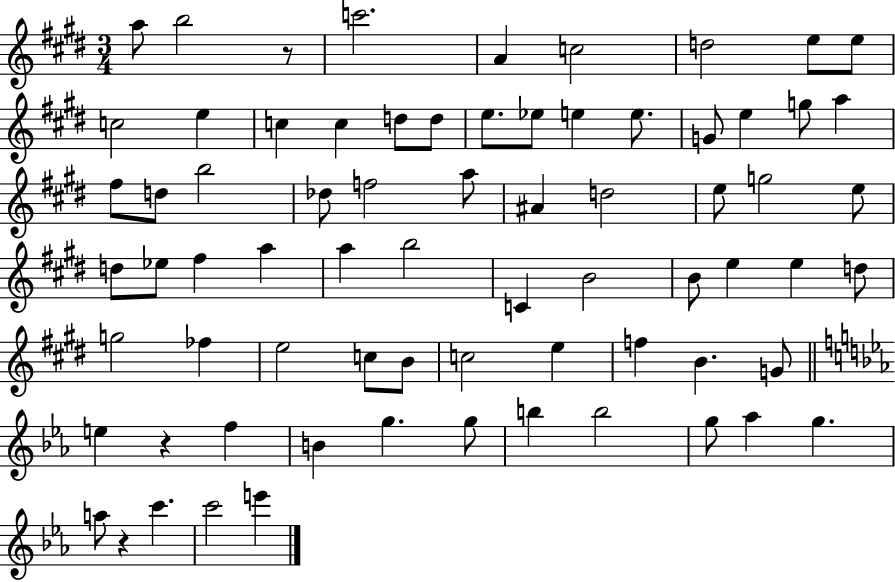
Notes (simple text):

A5/e B5/h R/e C6/h. A4/q C5/h D5/h E5/e E5/e C5/h E5/q C5/q C5/q D5/e D5/e E5/e. Eb5/e E5/q E5/e. G4/e E5/q G5/e A5/q F#5/e D5/e B5/h Db5/e F5/h A5/e A#4/q D5/h E5/e G5/h E5/e D5/e Eb5/e F#5/q A5/q A5/q B5/h C4/q B4/h B4/e E5/q E5/q D5/e G5/h Fb5/q E5/h C5/e B4/e C5/h E5/q F5/q B4/q. G4/e E5/q R/q F5/q B4/q G5/q. G5/e B5/q B5/h G5/e Ab5/q G5/q. A5/e R/q C6/q. C6/h E6/q